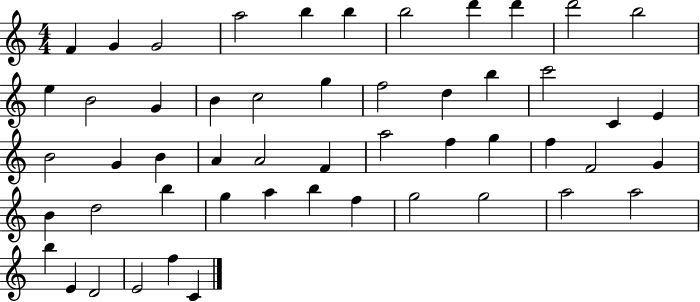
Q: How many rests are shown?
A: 0